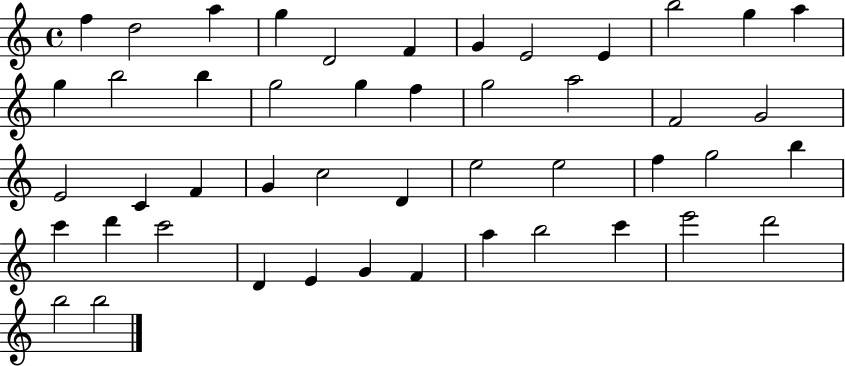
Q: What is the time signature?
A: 4/4